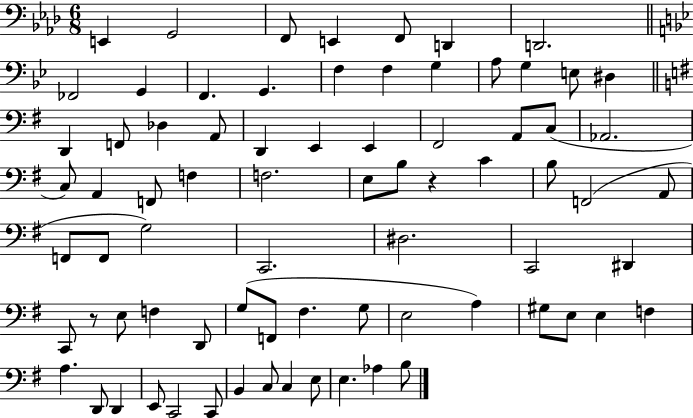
E2/q G2/h F2/e E2/q F2/e D2/q D2/h. Fb2/h G2/q F2/q. G2/q. F3/q F3/q G3/q A3/e G3/q E3/e D#3/q D2/q F2/e Db3/q A2/e D2/q E2/q E2/q F#2/h A2/e C3/e Ab2/h. C3/e A2/q F2/e F3/q F3/h. E3/e B3/e R/q C4/q B3/e F2/h A2/e F2/e F2/e G3/h C2/h. D#3/h. C2/h D#2/q C2/e R/e E3/e F3/q D2/e G3/e F2/e F#3/q. G3/e E3/h A3/q G#3/e E3/e E3/q F3/q A3/q. D2/e D2/q E2/e C2/h C2/e B2/q C3/e C3/q E3/e E3/q. Ab3/q B3/e